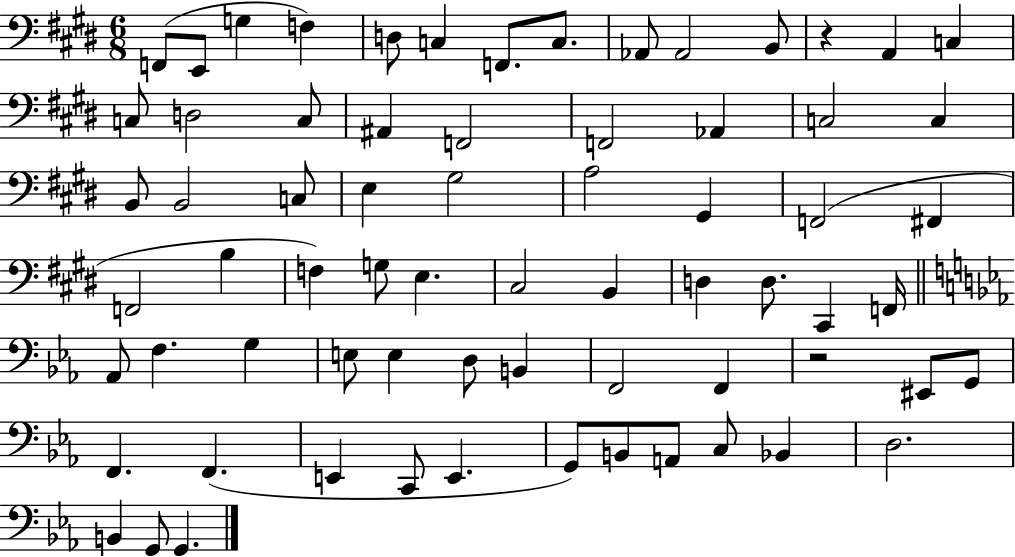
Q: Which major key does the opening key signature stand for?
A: E major